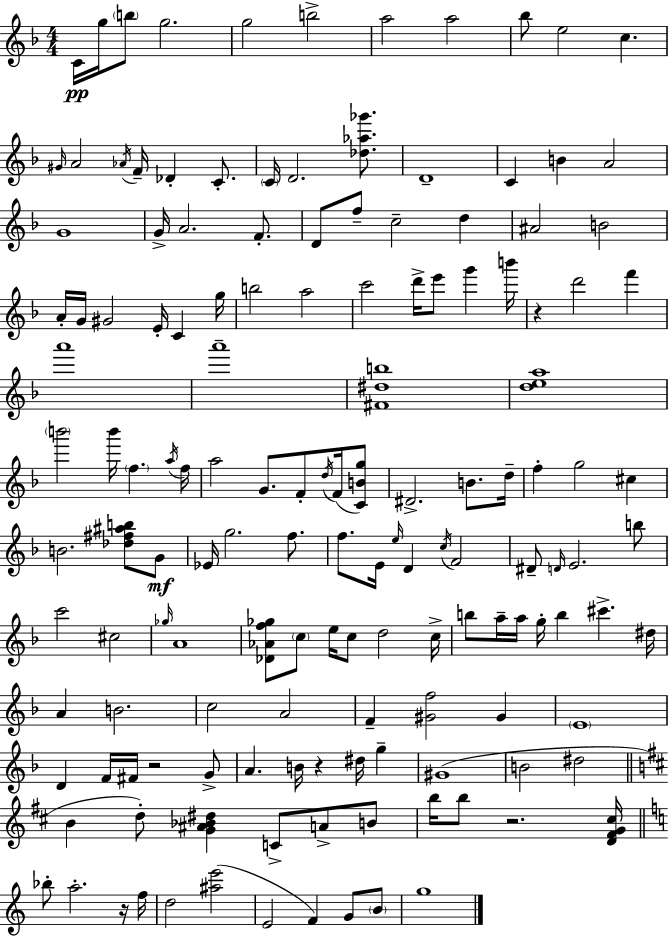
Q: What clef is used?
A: treble